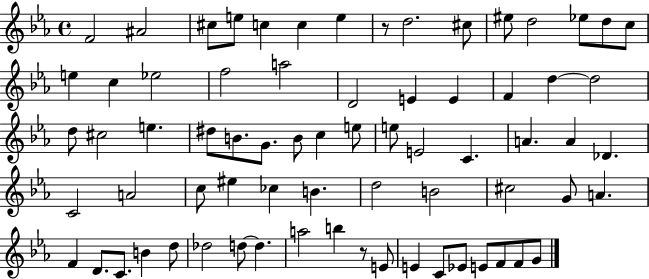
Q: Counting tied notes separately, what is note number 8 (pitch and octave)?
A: D5